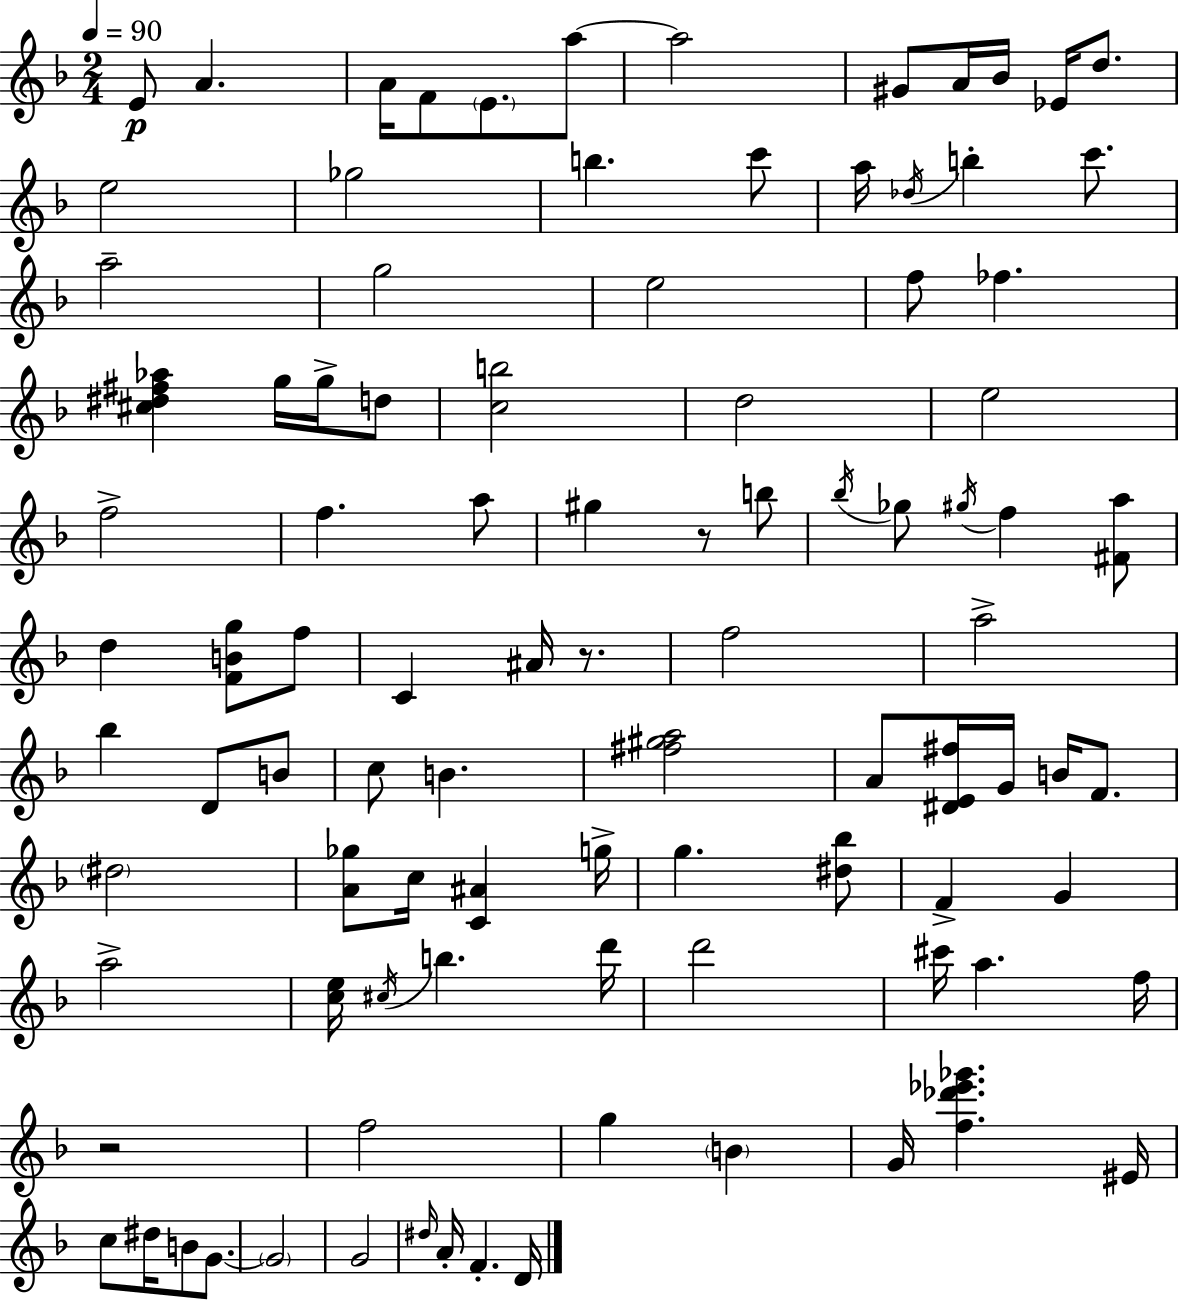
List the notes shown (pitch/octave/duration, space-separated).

E4/e A4/q. A4/s F4/e E4/e. A5/e A5/h G#4/e A4/s Bb4/s Eb4/s D5/e. E5/h Gb5/h B5/q. C6/e A5/s {Db5/s} B5/q C6/e. A5/h G5/h E5/h F5/e Fb5/q. [C#5,D#5,F#5,Ab5]/q G5/s G5/s D5/e [C5,B5]/h D5/h E5/h F5/h F5/q. A5/e G#5/q R/e B5/e {Bb5/s} Gb5/e {G#5/s} F5/q [F#4,A5]/e D5/q [F4,B4,G5]/e F5/e C4/q A#4/s R/e. F5/h A5/h Bb5/q D4/e B4/e C5/e B4/q. [F#5,G#5,A5]/h A4/e [D#4,E4,F#5]/s G4/s B4/s F4/e. D#5/h [A4,Gb5]/e C5/s [C4,A#4]/q G5/s G5/q. [D#5,Bb5]/e F4/q G4/q A5/h [C5,E5]/s {C#5/s} B5/q. D6/s D6/h C#6/s A5/q. F5/s R/h F5/h G5/q B4/q G4/s [F5,Db6,Eb6,Gb6]/q. E#4/s C5/e D#5/s B4/e G4/e. G4/h G4/h {D#5/s} A4/s F4/q. D4/s